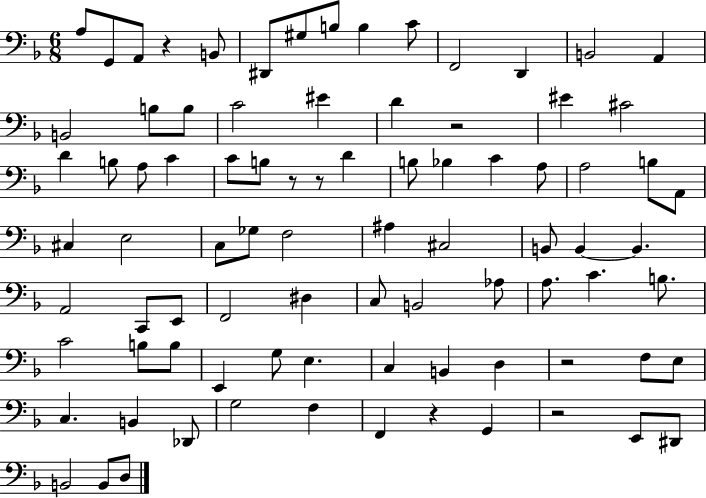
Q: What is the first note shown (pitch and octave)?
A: A3